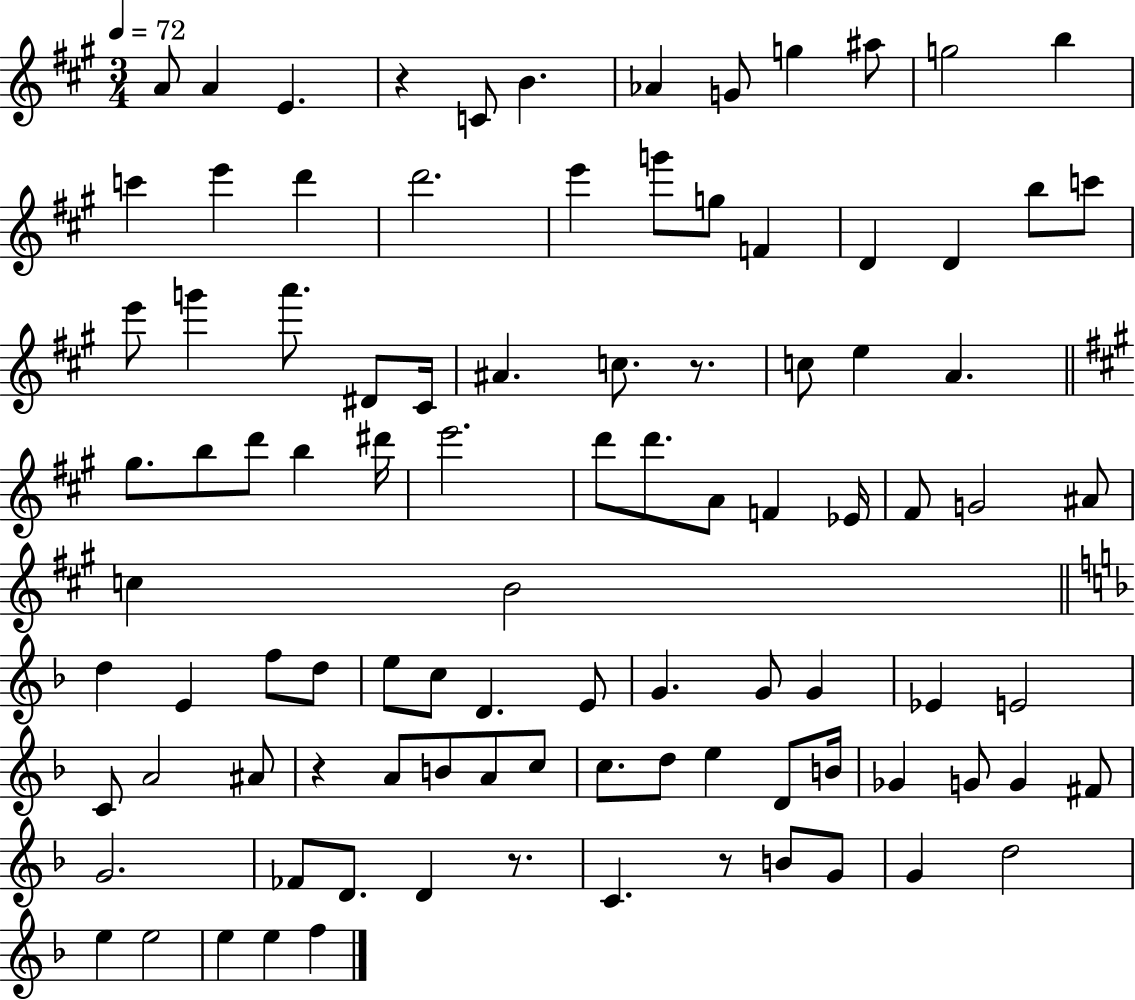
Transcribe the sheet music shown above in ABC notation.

X:1
T:
M:3/4
L:1/8
Q:1/4=72
K:A
A A2 E3 | z2 =C B3 | _A2 =G =g2 ^a | =g4 b2 |
=c'2 e'2 d'2 | d'6 | e'2 =g' =g =F2 | D2 D2 b =c' |
e' =g'2 a'3/2 ^D C/2 | ^A3 =c3/2 z3/2 | =c e2 A3 ||
K:A
g3/2 b d' b2 ^d'/2 | e'6 | d' d'3/2 A =F2 _E/2 | F =G4 ^A |
=c2 B4 ||
K:Dm
d2 E2 f d | e c D3 E | G3 G G2 | _E2 =E4 |
C A4 ^A | z2 A =B A c | c3/2 d e2 D =B/2 | _G2 =G =G2 ^F |
G6 | _F D3/2 D2 z3/2 | C3 z =B G | G2 d4 |
e2 e4 | e2 e2 f2 |]